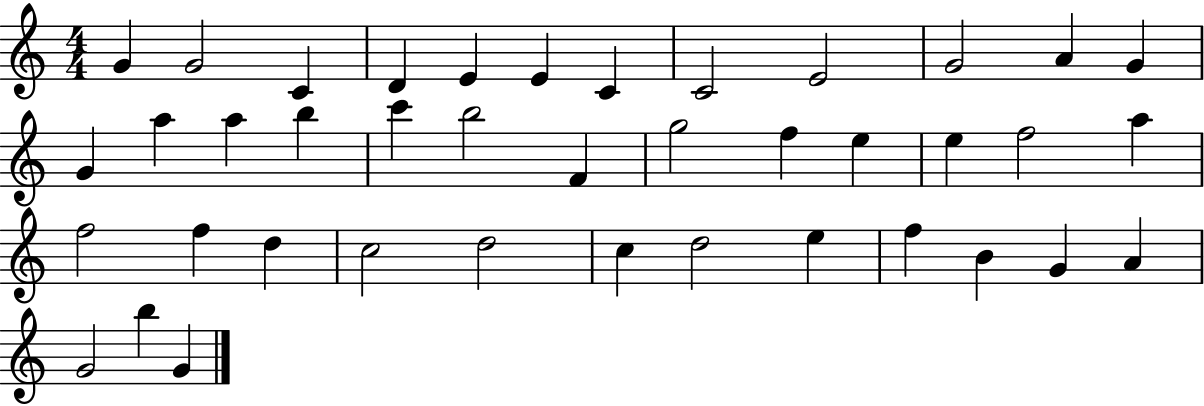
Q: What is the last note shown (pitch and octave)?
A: G4